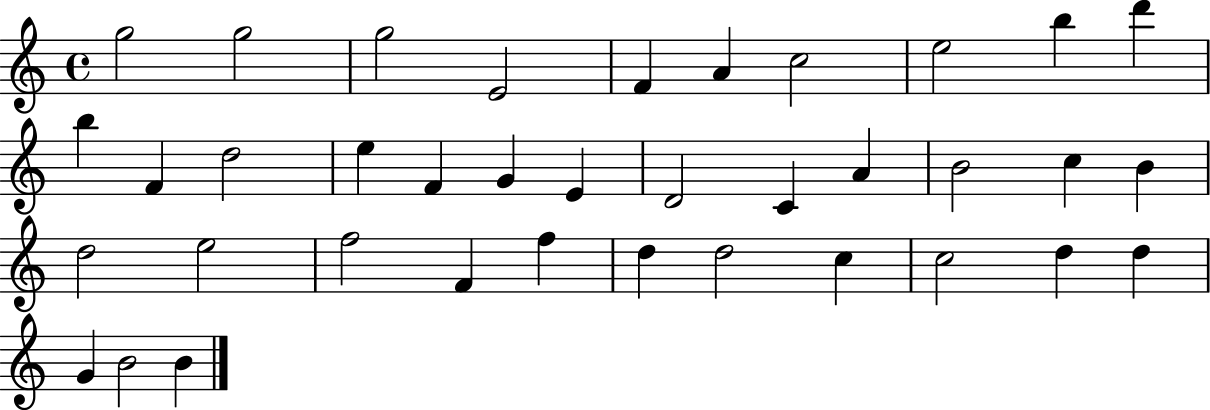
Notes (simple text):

G5/h G5/h G5/h E4/h F4/q A4/q C5/h E5/h B5/q D6/q B5/q F4/q D5/h E5/q F4/q G4/q E4/q D4/h C4/q A4/q B4/h C5/q B4/q D5/h E5/h F5/h F4/q F5/q D5/q D5/h C5/q C5/h D5/q D5/q G4/q B4/h B4/q